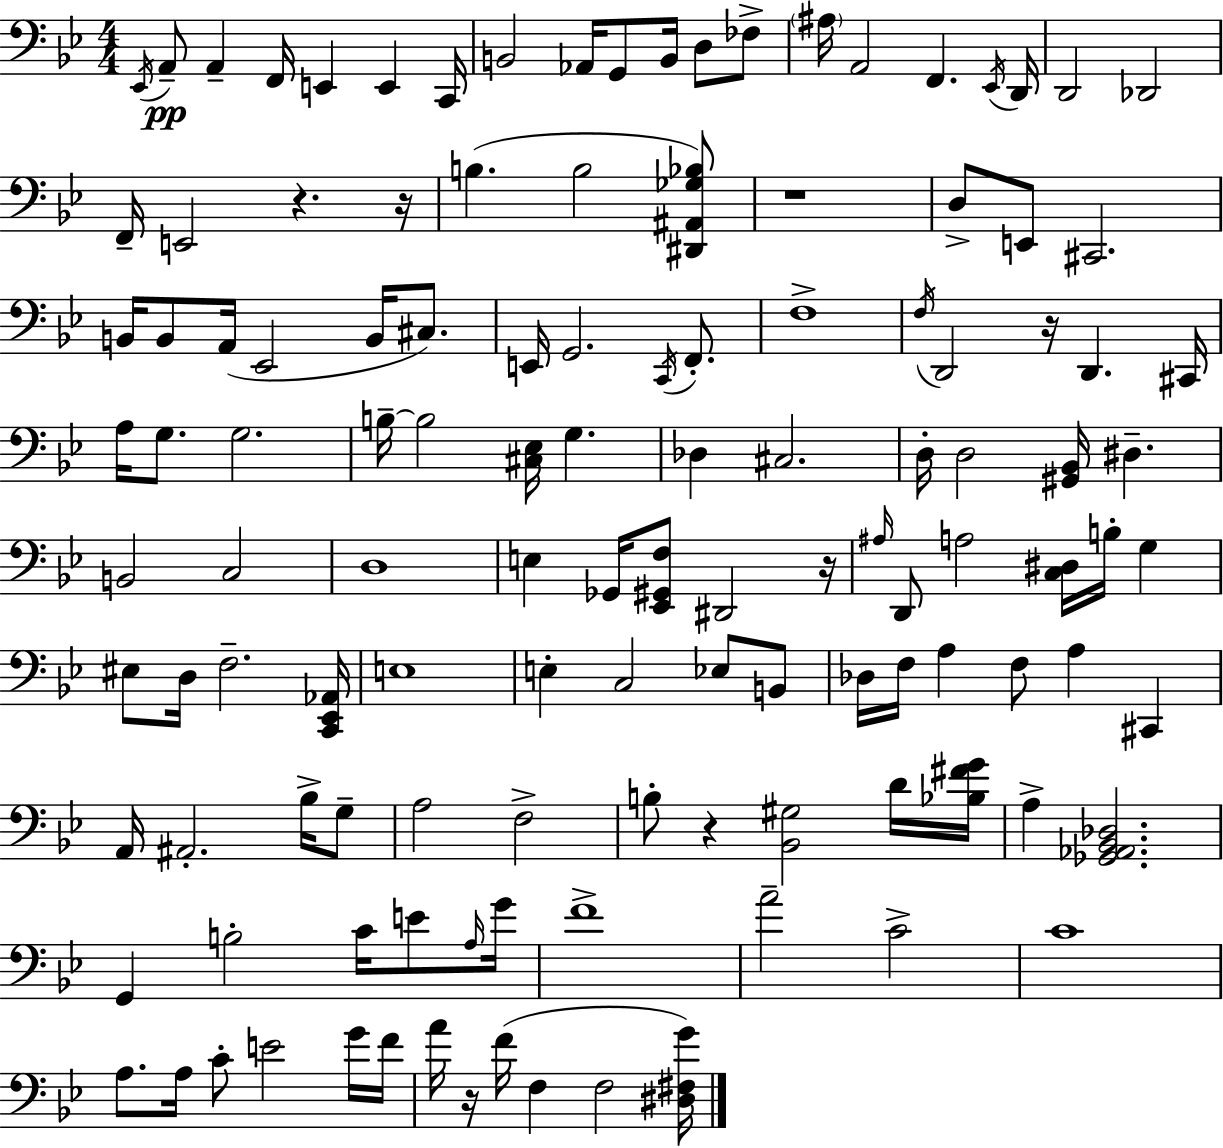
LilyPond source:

{
  \clef bass
  \numericTimeSignature
  \time 4/4
  \key g \minor
  \acciaccatura { ees,16 }\pp a,8-- a,4-- f,16 e,4 e,4 c,16 | b,2 aes,16 g,8 b,16 d8 fes8-> | \parenthesize ais16 a,2 f,4. \acciaccatura { ees,16 } d,16 | d,2 des,2 | \break f,16-- e,2 r4. r16 | b4.( b2 <dis, ais, ges bes>8) | r1 | d8-> e,8 cis,2. | \break b,16 b,8 a,16( ees,2 b,16 cis8.) | e,16 g,2. \acciaccatura { c,16 } f,8.-. | f1-> | \acciaccatura { f16 } d,2 r16 d,4. cis,16 | \break a16 g8. g2. | b16--~ b2 <cis ees>16 g4. | des4 cis2. | d16-. d2 <gis, bes,>16 dis4.-- | \break b,2 c2 | d1 | e4 ges,16 <ees, gis, f>8 dis,2 r16 | \grace { ais16 } d,8 a2 <c dis>16 b16-. g4 | \break eis8 d16 f2.-- <c, ees, aes,>16 | e1 | e4-. c2 ees8 b,8 | des16 f16 a4 f8 a4 cis,4 | \break a,16 ais,2.-. bes16-> g8-- | a2 f2-> | b8-. r4 <bes, gis>2 d'16 <bes fis' g'>16 | a4-> <ges, aes, bes, des>2. | \break g,4 b2-. c'16 e'8 \grace { a16 } g'16 | f'1-> | a'2-- c'2-> | c'1 | \break a8. a16 c'8-. e'2 g'16 f'16 | a'16 r16 f'16( f4 f2 <dis fis g'>16) | \bar "|."
}